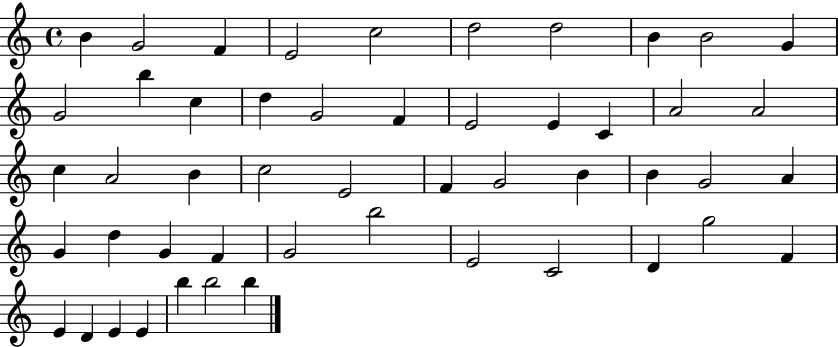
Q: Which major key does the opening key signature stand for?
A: C major